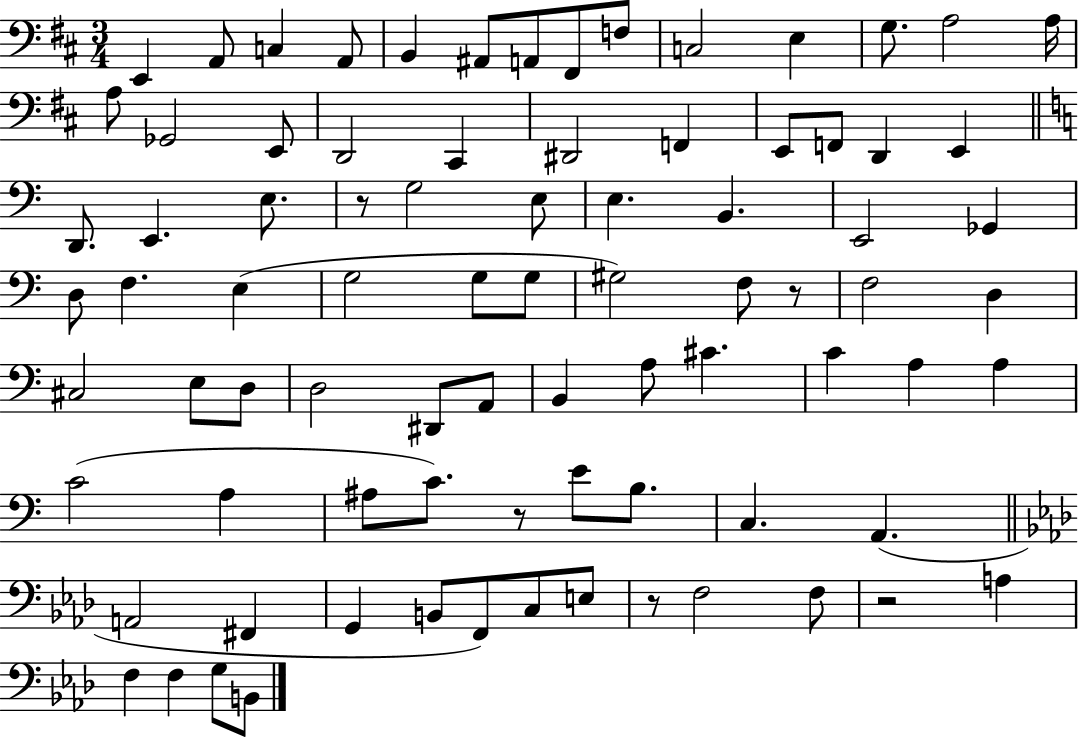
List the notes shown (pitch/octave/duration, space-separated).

E2/q A2/e C3/q A2/e B2/q A#2/e A2/e F#2/e F3/e C3/h E3/q G3/e. A3/h A3/s A3/e Gb2/h E2/e D2/h C#2/q D#2/h F2/q E2/e F2/e D2/q E2/q D2/e. E2/q. E3/e. R/e G3/h E3/e E3/q. B2/q. E2/h Gb2/q D3/e F3/q. E3/q G3/h G3/e G3/e G#3/h F3/e R/e F3/h D3/q C#3/h E3/e D3/e D3/h D#2/e A2/e B2/q A3/e C#4/q. C4/q A3/q A3/q C4/h A3/q A#3/e C4/e. R/e E4/e B3/e. C3/q. A2/q. A2/h F#2/q G2/q B2/e F2/e C3/e E3/e R/e F3/h F3/e R/h A3/q F3/q F3/q G3/e B2/e